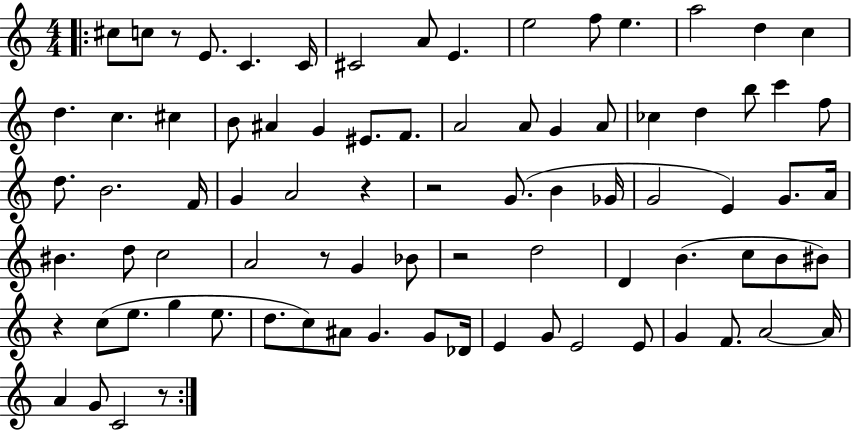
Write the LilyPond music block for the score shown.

{
  \clef treble
  \numericTimeSignature
  \time 4/4
  \key c \major
  \repeat volta 2 { \bar ".|:" cis''8 c''8 r8 e'8. c'4. c'16 | cis'2 a'8 e'4. | e''2 f''8 e''4. | a''2 d''4 c''4 | \break d''4. c''4. cis''4 | b'8 ais'4 g'4 eis'8. f'8. | a'2 a'8 g'4 a'8 | ces''4 d''4 b''8 c'''4 f''8 | \break d''8. b'2. f'16 | g'4 a'2 r4 | r2 g'8.( b'4 ges'16 | g'2 e'4) g'8. a'16 | \break bis'4. d''8 c''2 | a'2 r8 g'4 bes'8 | r2 d''2 | d'4 b'4.( c''8 b'8 bis'8) | \break r4 c''8( e''8. g''4 e''8. | d''8. c''8) ais'8 g'4. g'8 des'16 | e'4 g'8 e'2 e'8 | g'4 f'8. a'2~ a'16 | \break a'4 g'8 c'2 r8 | }
}